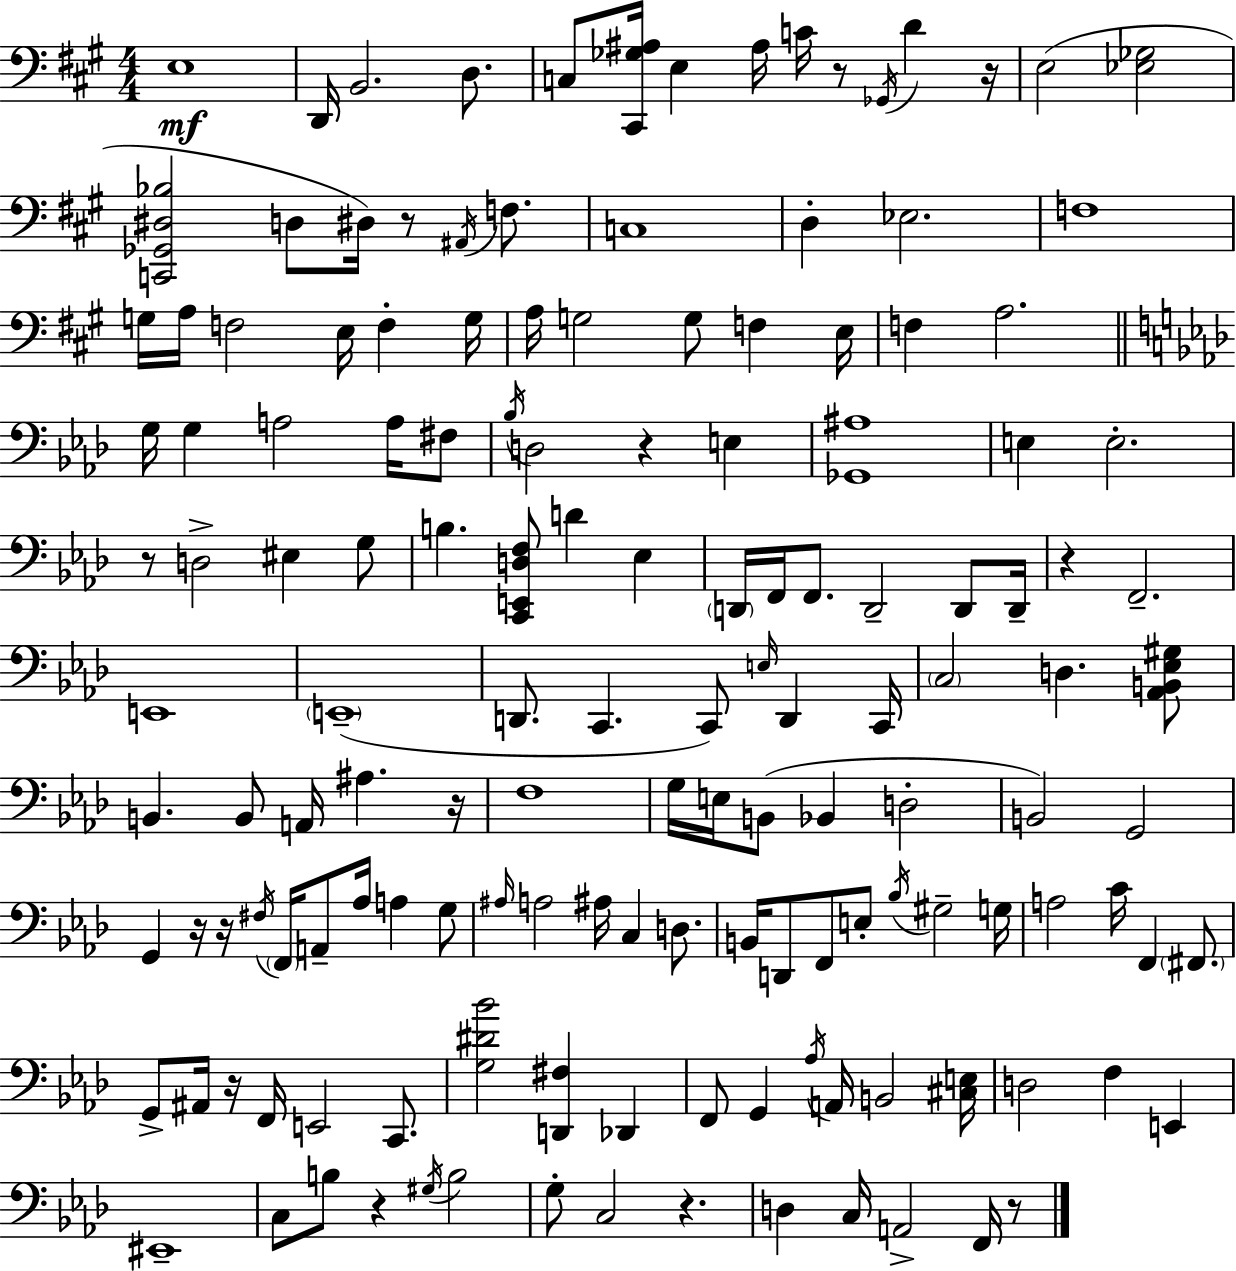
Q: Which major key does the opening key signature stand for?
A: A major